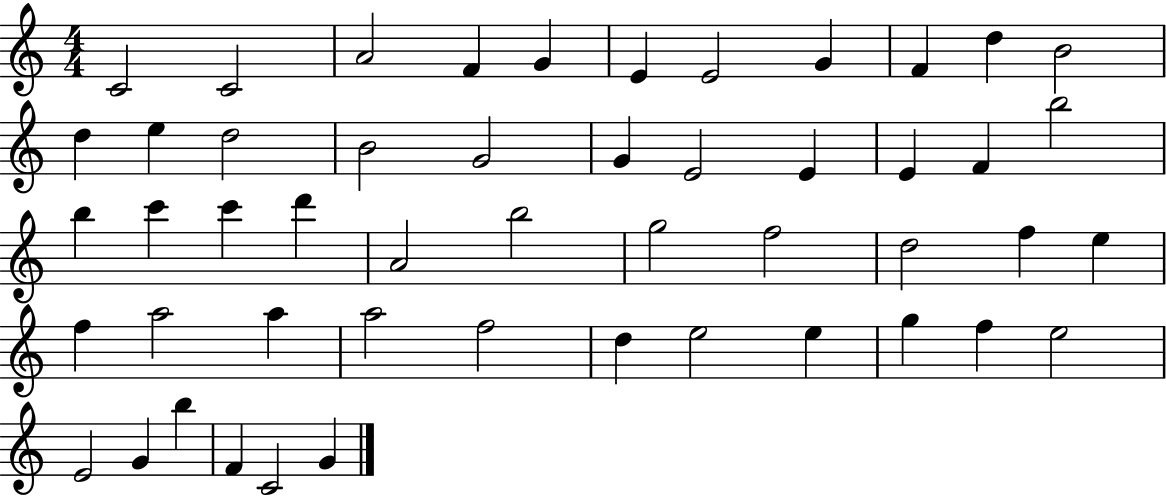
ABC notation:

X:1
T:
M:4/4
L:1/8
K:C
C4 C4 | A4 F2 G2 | E2 E4 G2 | F2 d2 B4 |
d2 e2 d4 | B4 G4 | G2 E4 E2 | E2 F2 b4 |
b2 c'2 c'2 d'2 | A4 b4 | g4 f4 | d4 f2 e2 |
f2 a4 a2 | a4 f4 | d2 e4 e2 | g2 f2 e4 |
E4 G2 b2 | F2 C4 G2 |]